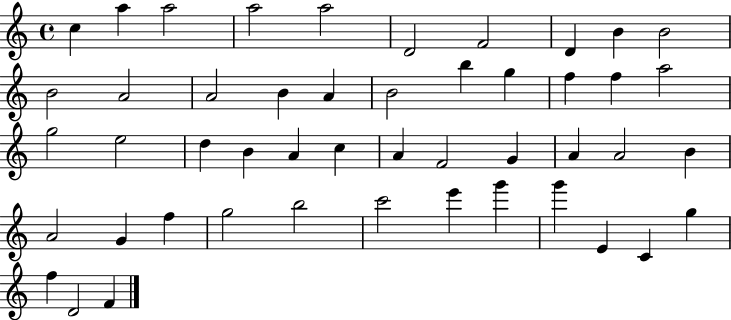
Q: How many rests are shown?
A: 0